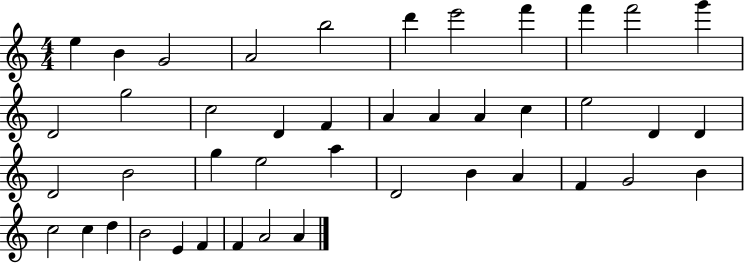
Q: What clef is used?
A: treble